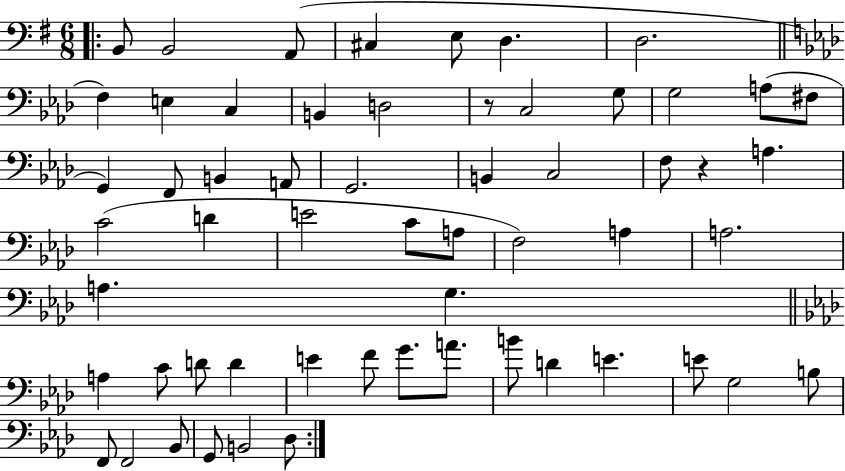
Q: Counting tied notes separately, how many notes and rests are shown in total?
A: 58